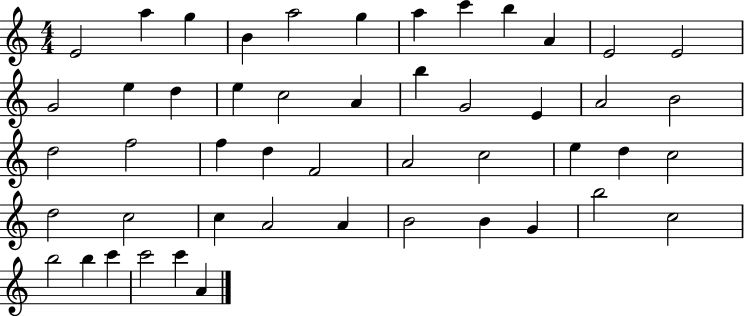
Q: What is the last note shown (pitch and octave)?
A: A4